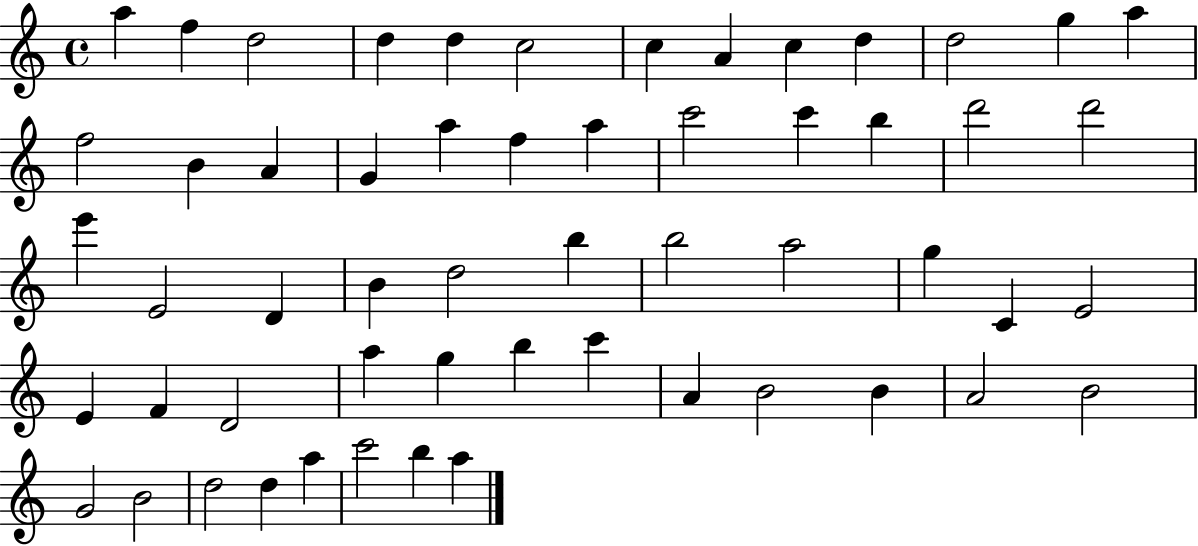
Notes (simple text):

A5/q F5/q D5/h D5/q D5/q C5/h C5/q A4/q C5/q D5/q D5/h G5/q A5/q F5/h B4/q A4/q G4/q A5/q F5/q A5/q C6/h C6/q B5/q D6/h D6/h E6/q E4/h D4/q B4/q D5/h B5/q B5/h A5/h G5/q C4/q E4/h E4/q F4/q D4/h A5/q G5/q B5/q C6/q A4/q B4/h B4/q A4/h B4/h G4/h B4/h D5/h D5/q A5/q C6/h B5/q A5/q